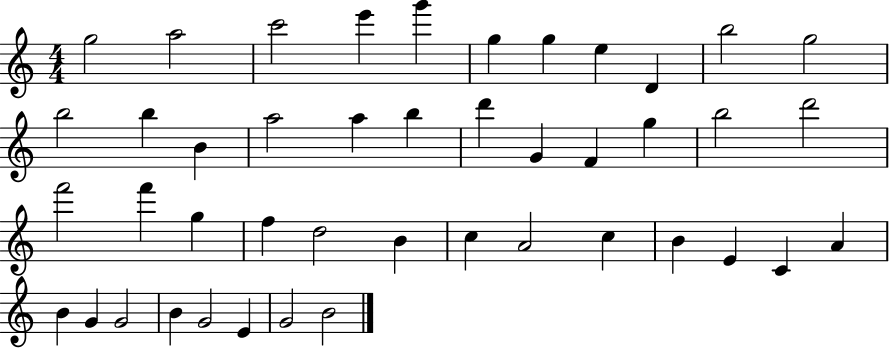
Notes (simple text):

G5/h A5/h C6/h E6/q G6/q G5/q G5/q E5/q D4/q B5/h G5/h B5/h B5/q B4/q A5/h A5/q B5/q D6/q G4/q F4/q G5/q B5/h D6/h F6/h F6/q G5/q F5/q D5/h B4/q C5/q A4/h C5/q B4/q E4/q C4/q A4/q B4/q G4/q G4/h B4/q G4/h E4/q G4/h B4/h